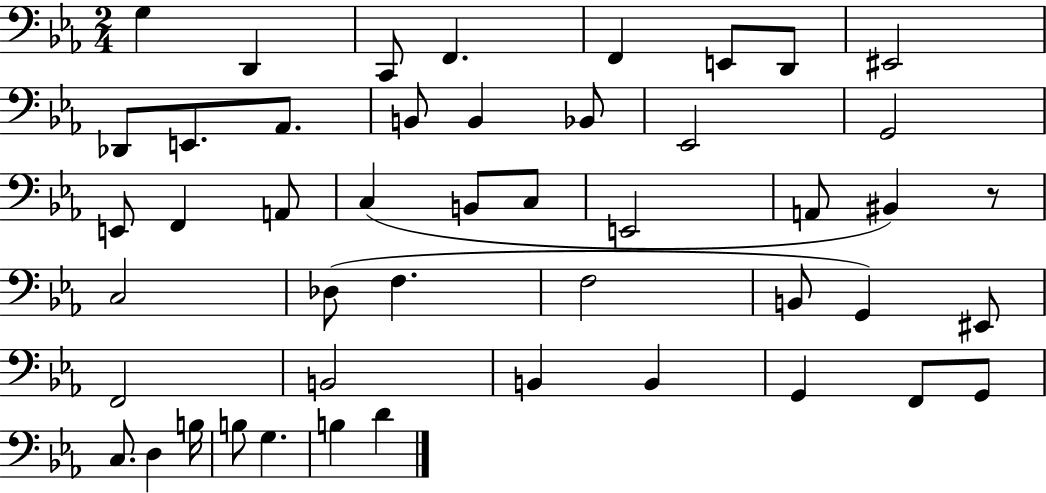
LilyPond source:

{
  \clef bass
  \numericTimeSignature
  \time 2/4
  \key ees \major
  g4 d,4 | c,8 f,4. | f,4 e,8 d,8 | eis,2 | \break des,8 e,8. aes,8. | b,8 b,4 bes,8 | ees,2 | g,2 | \break e,8 f,4 a,8 | c4( b,8 c8 | e,2 | a,8 bis,4) r8 | \break c2 | des8( f4. | f2 | b,8 g,4) eis,8 | \break f,2 | b,2 | b,4 b,4 | g,4 f,8 g,8 | \break c8. d4 b16 | b8 g4. | b4 d'4 | \bar "|."
}